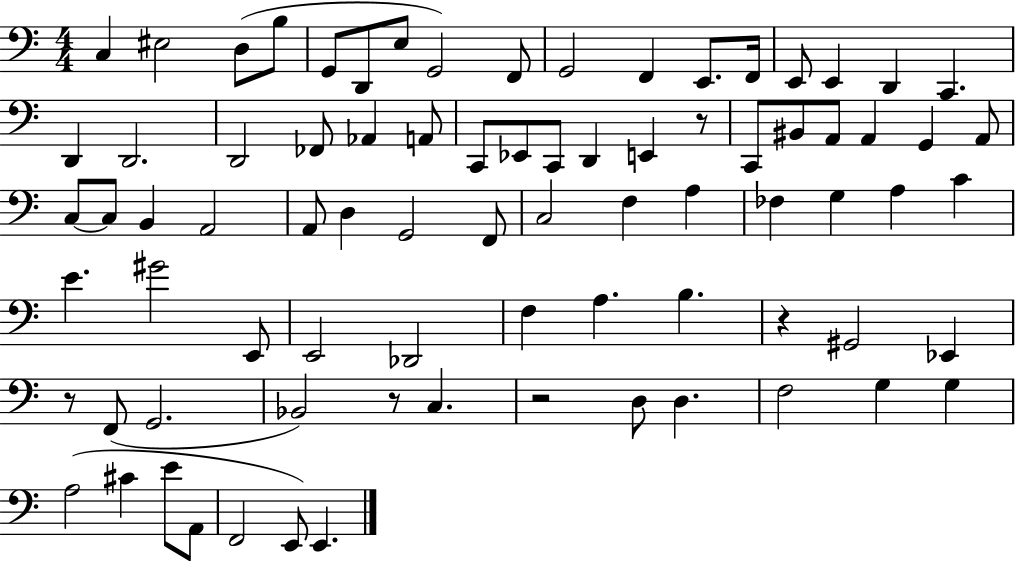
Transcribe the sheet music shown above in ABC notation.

X:1
T:
M:4/4
L:1/8
K:C clef=bass
C,2 ^E,4 (D, B, | G,, D,, E, G,,4) F,, | G,,4 F,,2 E,,3/2 F,,/2 | E,, E,,2 D,,2 C,,3 |
D,,2 D,,6 | D,,4 _F,, _A,,2 =A,, | C,, _E,, C,, D,,2 =E,,2 z | C,, ^B,, A,, A,,2 G,,2 A,, |
C,- C, B,,2 A,,4 | A,, D,2 G,,4 F,, | C,4 F,2 A,2 | _F,2 G,2 A,2 C2 |
E3 ^G4 E,, | E,,4 _D,,4 | F,2 A,3 B,3 | z2 ^G,,4 _E,,2 |
z (F,, G,,6 | _B,,4) z C,3 | z4 D, D,3 | F,4 G,2 G,2 |
(A,4 ^C2 E A,, | F,,4 E,,) E,,3 |]